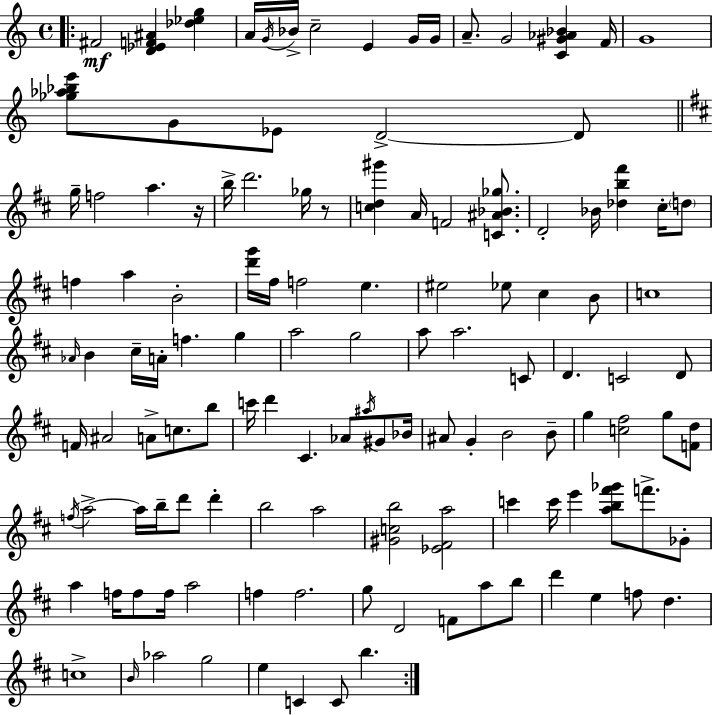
X:1
T:
M:C
L:1/8
K:Am
|: !mf!^F4 [D_E=F^A]2 [_d_eg]2 | A/2 {/G/2} !accent!_B/2 !tenuto!c4 E2 G/2 G/2 | !tenuto!A3/2 G4 [C^G_A_B]2 F/2 | G8 |
[_g_a_be'] =G _E !accent!D4- D ||
K:D
!tenuto!g/2 =f4 a3 z/2 | !accent!b/2 d'6 _g/2 z | [=cd^g']2 A/2 =F4 [=C^A_B_g]3/2 | .D4 _B/2 [_d=bf']2 .c/2 =d |
=f2 a2 .B4 | [d'g']/2 f/2 =f4 e3 | ^e4 _e c2 B | =c8 |
{_A/2} B2 !tenuto!c/2 .=A/2 =f3 g2 | a4 g4 | a a6 =C | D3 =C4 D |
=F/2 ^A4 !accent!=A =c3/2 b | =c'/2 d'2 ^C3 _A {/^a/2} ^G _B/2 | ^A .G2 B4 !tenuto!B | g2 [=cf]4 g [=Fd] |
{/=f/2} !accent!a4- a/2 !tenuto!b/2 d' .d'2 | b4 a4 | [^G=cb]4 [_EFa]4 | =c'2 =c'/2 e'2 [abf'_g'] !accent!=f'3/2 ._G |
a2 =f/2 =f =f/2 a4 | =f2 =f6 | g D4 =F a b | d'2 e2 =f d3 |
!accent!=c8 | {B/2} _a4 g4 | e2 =C2 =C b3 :|